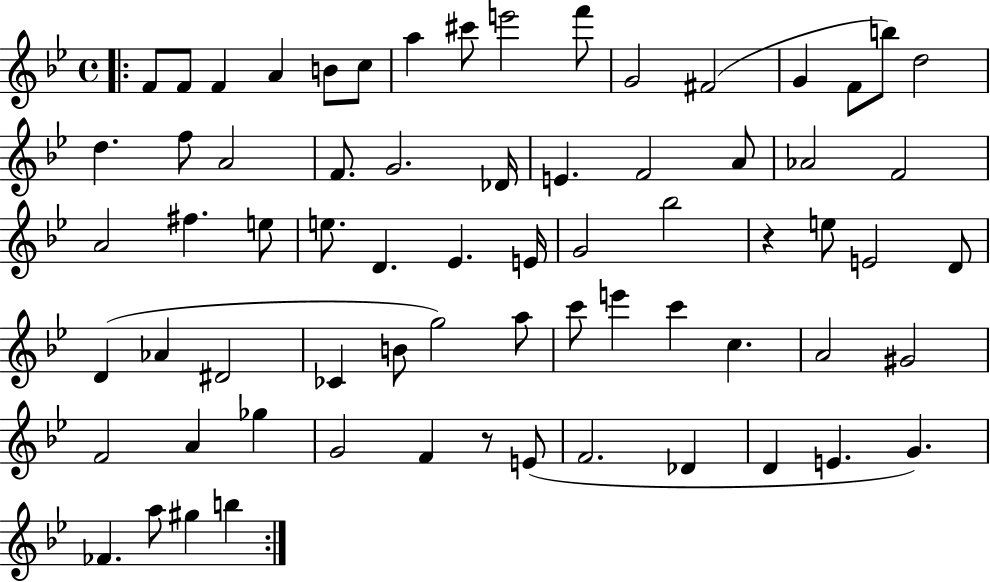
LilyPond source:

{
  \clef treble
  \time 4/4
  \defaultTimeSignature
  \key bes \major
  \repeat volta 2 { \bar ".|:" f'8 f'8 f'4 a'4 b'8 c''8 | a''4 cis'''8 e'''2 f'''8 | g'2 fis'2( | g'4 f'8 b''8) d''2 | \break d''4. f''8 a'2 | f'8. g'2. des'16 | e'4. f'2 a'8 | aes'2 f'2 | \break a'2 fis''4. e''8 | e''8. d'4. ees'4. e'16 | g'2 bes''2 | r4 e''8 e'2 d'8 | \break d'4( aes'4 dis'2 | ces'4 b'8 g''2) a''8 | c'''8 e'''4 c'''4 c''4. | a'2 gis'2 | \break f'2 a'4 ges''4 | g'2 f'4 r8 e'8( | f'2. des'4 | d'4 e'4. g'4.) | \break fes'4. a''8 gis''4 b''4 | }
}